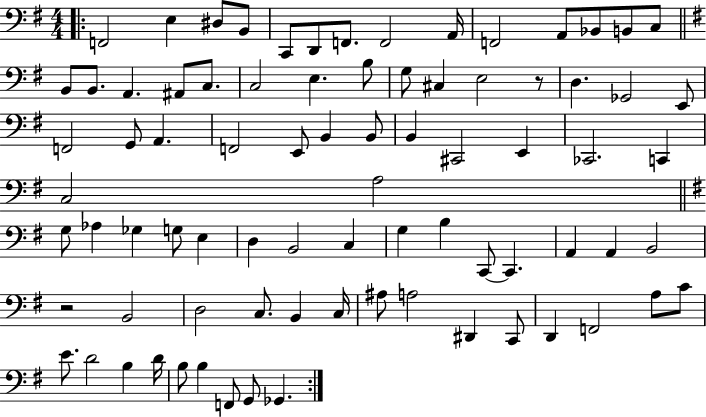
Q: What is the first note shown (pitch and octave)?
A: F2